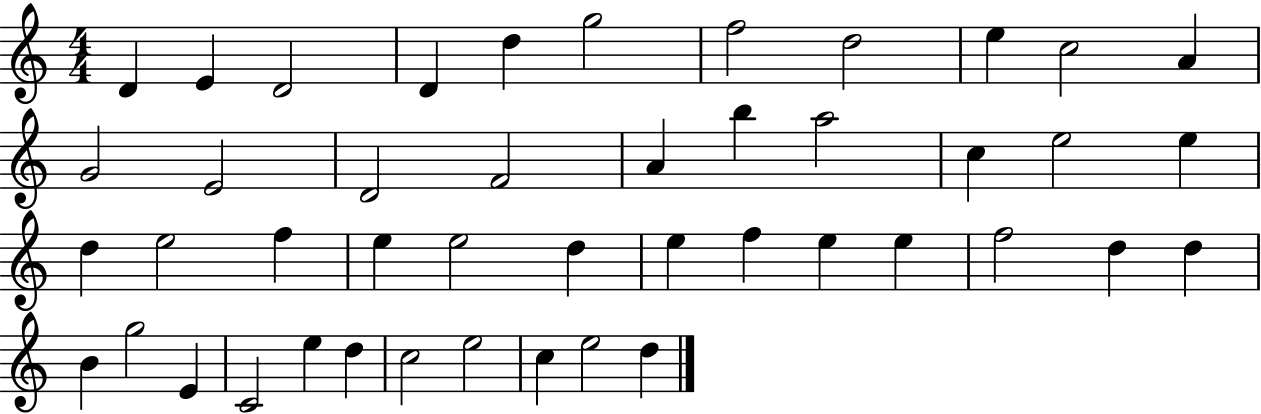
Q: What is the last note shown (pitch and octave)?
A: D5